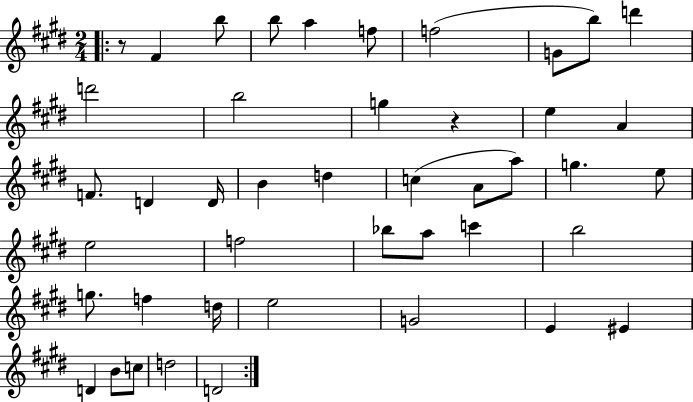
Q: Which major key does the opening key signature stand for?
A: E major